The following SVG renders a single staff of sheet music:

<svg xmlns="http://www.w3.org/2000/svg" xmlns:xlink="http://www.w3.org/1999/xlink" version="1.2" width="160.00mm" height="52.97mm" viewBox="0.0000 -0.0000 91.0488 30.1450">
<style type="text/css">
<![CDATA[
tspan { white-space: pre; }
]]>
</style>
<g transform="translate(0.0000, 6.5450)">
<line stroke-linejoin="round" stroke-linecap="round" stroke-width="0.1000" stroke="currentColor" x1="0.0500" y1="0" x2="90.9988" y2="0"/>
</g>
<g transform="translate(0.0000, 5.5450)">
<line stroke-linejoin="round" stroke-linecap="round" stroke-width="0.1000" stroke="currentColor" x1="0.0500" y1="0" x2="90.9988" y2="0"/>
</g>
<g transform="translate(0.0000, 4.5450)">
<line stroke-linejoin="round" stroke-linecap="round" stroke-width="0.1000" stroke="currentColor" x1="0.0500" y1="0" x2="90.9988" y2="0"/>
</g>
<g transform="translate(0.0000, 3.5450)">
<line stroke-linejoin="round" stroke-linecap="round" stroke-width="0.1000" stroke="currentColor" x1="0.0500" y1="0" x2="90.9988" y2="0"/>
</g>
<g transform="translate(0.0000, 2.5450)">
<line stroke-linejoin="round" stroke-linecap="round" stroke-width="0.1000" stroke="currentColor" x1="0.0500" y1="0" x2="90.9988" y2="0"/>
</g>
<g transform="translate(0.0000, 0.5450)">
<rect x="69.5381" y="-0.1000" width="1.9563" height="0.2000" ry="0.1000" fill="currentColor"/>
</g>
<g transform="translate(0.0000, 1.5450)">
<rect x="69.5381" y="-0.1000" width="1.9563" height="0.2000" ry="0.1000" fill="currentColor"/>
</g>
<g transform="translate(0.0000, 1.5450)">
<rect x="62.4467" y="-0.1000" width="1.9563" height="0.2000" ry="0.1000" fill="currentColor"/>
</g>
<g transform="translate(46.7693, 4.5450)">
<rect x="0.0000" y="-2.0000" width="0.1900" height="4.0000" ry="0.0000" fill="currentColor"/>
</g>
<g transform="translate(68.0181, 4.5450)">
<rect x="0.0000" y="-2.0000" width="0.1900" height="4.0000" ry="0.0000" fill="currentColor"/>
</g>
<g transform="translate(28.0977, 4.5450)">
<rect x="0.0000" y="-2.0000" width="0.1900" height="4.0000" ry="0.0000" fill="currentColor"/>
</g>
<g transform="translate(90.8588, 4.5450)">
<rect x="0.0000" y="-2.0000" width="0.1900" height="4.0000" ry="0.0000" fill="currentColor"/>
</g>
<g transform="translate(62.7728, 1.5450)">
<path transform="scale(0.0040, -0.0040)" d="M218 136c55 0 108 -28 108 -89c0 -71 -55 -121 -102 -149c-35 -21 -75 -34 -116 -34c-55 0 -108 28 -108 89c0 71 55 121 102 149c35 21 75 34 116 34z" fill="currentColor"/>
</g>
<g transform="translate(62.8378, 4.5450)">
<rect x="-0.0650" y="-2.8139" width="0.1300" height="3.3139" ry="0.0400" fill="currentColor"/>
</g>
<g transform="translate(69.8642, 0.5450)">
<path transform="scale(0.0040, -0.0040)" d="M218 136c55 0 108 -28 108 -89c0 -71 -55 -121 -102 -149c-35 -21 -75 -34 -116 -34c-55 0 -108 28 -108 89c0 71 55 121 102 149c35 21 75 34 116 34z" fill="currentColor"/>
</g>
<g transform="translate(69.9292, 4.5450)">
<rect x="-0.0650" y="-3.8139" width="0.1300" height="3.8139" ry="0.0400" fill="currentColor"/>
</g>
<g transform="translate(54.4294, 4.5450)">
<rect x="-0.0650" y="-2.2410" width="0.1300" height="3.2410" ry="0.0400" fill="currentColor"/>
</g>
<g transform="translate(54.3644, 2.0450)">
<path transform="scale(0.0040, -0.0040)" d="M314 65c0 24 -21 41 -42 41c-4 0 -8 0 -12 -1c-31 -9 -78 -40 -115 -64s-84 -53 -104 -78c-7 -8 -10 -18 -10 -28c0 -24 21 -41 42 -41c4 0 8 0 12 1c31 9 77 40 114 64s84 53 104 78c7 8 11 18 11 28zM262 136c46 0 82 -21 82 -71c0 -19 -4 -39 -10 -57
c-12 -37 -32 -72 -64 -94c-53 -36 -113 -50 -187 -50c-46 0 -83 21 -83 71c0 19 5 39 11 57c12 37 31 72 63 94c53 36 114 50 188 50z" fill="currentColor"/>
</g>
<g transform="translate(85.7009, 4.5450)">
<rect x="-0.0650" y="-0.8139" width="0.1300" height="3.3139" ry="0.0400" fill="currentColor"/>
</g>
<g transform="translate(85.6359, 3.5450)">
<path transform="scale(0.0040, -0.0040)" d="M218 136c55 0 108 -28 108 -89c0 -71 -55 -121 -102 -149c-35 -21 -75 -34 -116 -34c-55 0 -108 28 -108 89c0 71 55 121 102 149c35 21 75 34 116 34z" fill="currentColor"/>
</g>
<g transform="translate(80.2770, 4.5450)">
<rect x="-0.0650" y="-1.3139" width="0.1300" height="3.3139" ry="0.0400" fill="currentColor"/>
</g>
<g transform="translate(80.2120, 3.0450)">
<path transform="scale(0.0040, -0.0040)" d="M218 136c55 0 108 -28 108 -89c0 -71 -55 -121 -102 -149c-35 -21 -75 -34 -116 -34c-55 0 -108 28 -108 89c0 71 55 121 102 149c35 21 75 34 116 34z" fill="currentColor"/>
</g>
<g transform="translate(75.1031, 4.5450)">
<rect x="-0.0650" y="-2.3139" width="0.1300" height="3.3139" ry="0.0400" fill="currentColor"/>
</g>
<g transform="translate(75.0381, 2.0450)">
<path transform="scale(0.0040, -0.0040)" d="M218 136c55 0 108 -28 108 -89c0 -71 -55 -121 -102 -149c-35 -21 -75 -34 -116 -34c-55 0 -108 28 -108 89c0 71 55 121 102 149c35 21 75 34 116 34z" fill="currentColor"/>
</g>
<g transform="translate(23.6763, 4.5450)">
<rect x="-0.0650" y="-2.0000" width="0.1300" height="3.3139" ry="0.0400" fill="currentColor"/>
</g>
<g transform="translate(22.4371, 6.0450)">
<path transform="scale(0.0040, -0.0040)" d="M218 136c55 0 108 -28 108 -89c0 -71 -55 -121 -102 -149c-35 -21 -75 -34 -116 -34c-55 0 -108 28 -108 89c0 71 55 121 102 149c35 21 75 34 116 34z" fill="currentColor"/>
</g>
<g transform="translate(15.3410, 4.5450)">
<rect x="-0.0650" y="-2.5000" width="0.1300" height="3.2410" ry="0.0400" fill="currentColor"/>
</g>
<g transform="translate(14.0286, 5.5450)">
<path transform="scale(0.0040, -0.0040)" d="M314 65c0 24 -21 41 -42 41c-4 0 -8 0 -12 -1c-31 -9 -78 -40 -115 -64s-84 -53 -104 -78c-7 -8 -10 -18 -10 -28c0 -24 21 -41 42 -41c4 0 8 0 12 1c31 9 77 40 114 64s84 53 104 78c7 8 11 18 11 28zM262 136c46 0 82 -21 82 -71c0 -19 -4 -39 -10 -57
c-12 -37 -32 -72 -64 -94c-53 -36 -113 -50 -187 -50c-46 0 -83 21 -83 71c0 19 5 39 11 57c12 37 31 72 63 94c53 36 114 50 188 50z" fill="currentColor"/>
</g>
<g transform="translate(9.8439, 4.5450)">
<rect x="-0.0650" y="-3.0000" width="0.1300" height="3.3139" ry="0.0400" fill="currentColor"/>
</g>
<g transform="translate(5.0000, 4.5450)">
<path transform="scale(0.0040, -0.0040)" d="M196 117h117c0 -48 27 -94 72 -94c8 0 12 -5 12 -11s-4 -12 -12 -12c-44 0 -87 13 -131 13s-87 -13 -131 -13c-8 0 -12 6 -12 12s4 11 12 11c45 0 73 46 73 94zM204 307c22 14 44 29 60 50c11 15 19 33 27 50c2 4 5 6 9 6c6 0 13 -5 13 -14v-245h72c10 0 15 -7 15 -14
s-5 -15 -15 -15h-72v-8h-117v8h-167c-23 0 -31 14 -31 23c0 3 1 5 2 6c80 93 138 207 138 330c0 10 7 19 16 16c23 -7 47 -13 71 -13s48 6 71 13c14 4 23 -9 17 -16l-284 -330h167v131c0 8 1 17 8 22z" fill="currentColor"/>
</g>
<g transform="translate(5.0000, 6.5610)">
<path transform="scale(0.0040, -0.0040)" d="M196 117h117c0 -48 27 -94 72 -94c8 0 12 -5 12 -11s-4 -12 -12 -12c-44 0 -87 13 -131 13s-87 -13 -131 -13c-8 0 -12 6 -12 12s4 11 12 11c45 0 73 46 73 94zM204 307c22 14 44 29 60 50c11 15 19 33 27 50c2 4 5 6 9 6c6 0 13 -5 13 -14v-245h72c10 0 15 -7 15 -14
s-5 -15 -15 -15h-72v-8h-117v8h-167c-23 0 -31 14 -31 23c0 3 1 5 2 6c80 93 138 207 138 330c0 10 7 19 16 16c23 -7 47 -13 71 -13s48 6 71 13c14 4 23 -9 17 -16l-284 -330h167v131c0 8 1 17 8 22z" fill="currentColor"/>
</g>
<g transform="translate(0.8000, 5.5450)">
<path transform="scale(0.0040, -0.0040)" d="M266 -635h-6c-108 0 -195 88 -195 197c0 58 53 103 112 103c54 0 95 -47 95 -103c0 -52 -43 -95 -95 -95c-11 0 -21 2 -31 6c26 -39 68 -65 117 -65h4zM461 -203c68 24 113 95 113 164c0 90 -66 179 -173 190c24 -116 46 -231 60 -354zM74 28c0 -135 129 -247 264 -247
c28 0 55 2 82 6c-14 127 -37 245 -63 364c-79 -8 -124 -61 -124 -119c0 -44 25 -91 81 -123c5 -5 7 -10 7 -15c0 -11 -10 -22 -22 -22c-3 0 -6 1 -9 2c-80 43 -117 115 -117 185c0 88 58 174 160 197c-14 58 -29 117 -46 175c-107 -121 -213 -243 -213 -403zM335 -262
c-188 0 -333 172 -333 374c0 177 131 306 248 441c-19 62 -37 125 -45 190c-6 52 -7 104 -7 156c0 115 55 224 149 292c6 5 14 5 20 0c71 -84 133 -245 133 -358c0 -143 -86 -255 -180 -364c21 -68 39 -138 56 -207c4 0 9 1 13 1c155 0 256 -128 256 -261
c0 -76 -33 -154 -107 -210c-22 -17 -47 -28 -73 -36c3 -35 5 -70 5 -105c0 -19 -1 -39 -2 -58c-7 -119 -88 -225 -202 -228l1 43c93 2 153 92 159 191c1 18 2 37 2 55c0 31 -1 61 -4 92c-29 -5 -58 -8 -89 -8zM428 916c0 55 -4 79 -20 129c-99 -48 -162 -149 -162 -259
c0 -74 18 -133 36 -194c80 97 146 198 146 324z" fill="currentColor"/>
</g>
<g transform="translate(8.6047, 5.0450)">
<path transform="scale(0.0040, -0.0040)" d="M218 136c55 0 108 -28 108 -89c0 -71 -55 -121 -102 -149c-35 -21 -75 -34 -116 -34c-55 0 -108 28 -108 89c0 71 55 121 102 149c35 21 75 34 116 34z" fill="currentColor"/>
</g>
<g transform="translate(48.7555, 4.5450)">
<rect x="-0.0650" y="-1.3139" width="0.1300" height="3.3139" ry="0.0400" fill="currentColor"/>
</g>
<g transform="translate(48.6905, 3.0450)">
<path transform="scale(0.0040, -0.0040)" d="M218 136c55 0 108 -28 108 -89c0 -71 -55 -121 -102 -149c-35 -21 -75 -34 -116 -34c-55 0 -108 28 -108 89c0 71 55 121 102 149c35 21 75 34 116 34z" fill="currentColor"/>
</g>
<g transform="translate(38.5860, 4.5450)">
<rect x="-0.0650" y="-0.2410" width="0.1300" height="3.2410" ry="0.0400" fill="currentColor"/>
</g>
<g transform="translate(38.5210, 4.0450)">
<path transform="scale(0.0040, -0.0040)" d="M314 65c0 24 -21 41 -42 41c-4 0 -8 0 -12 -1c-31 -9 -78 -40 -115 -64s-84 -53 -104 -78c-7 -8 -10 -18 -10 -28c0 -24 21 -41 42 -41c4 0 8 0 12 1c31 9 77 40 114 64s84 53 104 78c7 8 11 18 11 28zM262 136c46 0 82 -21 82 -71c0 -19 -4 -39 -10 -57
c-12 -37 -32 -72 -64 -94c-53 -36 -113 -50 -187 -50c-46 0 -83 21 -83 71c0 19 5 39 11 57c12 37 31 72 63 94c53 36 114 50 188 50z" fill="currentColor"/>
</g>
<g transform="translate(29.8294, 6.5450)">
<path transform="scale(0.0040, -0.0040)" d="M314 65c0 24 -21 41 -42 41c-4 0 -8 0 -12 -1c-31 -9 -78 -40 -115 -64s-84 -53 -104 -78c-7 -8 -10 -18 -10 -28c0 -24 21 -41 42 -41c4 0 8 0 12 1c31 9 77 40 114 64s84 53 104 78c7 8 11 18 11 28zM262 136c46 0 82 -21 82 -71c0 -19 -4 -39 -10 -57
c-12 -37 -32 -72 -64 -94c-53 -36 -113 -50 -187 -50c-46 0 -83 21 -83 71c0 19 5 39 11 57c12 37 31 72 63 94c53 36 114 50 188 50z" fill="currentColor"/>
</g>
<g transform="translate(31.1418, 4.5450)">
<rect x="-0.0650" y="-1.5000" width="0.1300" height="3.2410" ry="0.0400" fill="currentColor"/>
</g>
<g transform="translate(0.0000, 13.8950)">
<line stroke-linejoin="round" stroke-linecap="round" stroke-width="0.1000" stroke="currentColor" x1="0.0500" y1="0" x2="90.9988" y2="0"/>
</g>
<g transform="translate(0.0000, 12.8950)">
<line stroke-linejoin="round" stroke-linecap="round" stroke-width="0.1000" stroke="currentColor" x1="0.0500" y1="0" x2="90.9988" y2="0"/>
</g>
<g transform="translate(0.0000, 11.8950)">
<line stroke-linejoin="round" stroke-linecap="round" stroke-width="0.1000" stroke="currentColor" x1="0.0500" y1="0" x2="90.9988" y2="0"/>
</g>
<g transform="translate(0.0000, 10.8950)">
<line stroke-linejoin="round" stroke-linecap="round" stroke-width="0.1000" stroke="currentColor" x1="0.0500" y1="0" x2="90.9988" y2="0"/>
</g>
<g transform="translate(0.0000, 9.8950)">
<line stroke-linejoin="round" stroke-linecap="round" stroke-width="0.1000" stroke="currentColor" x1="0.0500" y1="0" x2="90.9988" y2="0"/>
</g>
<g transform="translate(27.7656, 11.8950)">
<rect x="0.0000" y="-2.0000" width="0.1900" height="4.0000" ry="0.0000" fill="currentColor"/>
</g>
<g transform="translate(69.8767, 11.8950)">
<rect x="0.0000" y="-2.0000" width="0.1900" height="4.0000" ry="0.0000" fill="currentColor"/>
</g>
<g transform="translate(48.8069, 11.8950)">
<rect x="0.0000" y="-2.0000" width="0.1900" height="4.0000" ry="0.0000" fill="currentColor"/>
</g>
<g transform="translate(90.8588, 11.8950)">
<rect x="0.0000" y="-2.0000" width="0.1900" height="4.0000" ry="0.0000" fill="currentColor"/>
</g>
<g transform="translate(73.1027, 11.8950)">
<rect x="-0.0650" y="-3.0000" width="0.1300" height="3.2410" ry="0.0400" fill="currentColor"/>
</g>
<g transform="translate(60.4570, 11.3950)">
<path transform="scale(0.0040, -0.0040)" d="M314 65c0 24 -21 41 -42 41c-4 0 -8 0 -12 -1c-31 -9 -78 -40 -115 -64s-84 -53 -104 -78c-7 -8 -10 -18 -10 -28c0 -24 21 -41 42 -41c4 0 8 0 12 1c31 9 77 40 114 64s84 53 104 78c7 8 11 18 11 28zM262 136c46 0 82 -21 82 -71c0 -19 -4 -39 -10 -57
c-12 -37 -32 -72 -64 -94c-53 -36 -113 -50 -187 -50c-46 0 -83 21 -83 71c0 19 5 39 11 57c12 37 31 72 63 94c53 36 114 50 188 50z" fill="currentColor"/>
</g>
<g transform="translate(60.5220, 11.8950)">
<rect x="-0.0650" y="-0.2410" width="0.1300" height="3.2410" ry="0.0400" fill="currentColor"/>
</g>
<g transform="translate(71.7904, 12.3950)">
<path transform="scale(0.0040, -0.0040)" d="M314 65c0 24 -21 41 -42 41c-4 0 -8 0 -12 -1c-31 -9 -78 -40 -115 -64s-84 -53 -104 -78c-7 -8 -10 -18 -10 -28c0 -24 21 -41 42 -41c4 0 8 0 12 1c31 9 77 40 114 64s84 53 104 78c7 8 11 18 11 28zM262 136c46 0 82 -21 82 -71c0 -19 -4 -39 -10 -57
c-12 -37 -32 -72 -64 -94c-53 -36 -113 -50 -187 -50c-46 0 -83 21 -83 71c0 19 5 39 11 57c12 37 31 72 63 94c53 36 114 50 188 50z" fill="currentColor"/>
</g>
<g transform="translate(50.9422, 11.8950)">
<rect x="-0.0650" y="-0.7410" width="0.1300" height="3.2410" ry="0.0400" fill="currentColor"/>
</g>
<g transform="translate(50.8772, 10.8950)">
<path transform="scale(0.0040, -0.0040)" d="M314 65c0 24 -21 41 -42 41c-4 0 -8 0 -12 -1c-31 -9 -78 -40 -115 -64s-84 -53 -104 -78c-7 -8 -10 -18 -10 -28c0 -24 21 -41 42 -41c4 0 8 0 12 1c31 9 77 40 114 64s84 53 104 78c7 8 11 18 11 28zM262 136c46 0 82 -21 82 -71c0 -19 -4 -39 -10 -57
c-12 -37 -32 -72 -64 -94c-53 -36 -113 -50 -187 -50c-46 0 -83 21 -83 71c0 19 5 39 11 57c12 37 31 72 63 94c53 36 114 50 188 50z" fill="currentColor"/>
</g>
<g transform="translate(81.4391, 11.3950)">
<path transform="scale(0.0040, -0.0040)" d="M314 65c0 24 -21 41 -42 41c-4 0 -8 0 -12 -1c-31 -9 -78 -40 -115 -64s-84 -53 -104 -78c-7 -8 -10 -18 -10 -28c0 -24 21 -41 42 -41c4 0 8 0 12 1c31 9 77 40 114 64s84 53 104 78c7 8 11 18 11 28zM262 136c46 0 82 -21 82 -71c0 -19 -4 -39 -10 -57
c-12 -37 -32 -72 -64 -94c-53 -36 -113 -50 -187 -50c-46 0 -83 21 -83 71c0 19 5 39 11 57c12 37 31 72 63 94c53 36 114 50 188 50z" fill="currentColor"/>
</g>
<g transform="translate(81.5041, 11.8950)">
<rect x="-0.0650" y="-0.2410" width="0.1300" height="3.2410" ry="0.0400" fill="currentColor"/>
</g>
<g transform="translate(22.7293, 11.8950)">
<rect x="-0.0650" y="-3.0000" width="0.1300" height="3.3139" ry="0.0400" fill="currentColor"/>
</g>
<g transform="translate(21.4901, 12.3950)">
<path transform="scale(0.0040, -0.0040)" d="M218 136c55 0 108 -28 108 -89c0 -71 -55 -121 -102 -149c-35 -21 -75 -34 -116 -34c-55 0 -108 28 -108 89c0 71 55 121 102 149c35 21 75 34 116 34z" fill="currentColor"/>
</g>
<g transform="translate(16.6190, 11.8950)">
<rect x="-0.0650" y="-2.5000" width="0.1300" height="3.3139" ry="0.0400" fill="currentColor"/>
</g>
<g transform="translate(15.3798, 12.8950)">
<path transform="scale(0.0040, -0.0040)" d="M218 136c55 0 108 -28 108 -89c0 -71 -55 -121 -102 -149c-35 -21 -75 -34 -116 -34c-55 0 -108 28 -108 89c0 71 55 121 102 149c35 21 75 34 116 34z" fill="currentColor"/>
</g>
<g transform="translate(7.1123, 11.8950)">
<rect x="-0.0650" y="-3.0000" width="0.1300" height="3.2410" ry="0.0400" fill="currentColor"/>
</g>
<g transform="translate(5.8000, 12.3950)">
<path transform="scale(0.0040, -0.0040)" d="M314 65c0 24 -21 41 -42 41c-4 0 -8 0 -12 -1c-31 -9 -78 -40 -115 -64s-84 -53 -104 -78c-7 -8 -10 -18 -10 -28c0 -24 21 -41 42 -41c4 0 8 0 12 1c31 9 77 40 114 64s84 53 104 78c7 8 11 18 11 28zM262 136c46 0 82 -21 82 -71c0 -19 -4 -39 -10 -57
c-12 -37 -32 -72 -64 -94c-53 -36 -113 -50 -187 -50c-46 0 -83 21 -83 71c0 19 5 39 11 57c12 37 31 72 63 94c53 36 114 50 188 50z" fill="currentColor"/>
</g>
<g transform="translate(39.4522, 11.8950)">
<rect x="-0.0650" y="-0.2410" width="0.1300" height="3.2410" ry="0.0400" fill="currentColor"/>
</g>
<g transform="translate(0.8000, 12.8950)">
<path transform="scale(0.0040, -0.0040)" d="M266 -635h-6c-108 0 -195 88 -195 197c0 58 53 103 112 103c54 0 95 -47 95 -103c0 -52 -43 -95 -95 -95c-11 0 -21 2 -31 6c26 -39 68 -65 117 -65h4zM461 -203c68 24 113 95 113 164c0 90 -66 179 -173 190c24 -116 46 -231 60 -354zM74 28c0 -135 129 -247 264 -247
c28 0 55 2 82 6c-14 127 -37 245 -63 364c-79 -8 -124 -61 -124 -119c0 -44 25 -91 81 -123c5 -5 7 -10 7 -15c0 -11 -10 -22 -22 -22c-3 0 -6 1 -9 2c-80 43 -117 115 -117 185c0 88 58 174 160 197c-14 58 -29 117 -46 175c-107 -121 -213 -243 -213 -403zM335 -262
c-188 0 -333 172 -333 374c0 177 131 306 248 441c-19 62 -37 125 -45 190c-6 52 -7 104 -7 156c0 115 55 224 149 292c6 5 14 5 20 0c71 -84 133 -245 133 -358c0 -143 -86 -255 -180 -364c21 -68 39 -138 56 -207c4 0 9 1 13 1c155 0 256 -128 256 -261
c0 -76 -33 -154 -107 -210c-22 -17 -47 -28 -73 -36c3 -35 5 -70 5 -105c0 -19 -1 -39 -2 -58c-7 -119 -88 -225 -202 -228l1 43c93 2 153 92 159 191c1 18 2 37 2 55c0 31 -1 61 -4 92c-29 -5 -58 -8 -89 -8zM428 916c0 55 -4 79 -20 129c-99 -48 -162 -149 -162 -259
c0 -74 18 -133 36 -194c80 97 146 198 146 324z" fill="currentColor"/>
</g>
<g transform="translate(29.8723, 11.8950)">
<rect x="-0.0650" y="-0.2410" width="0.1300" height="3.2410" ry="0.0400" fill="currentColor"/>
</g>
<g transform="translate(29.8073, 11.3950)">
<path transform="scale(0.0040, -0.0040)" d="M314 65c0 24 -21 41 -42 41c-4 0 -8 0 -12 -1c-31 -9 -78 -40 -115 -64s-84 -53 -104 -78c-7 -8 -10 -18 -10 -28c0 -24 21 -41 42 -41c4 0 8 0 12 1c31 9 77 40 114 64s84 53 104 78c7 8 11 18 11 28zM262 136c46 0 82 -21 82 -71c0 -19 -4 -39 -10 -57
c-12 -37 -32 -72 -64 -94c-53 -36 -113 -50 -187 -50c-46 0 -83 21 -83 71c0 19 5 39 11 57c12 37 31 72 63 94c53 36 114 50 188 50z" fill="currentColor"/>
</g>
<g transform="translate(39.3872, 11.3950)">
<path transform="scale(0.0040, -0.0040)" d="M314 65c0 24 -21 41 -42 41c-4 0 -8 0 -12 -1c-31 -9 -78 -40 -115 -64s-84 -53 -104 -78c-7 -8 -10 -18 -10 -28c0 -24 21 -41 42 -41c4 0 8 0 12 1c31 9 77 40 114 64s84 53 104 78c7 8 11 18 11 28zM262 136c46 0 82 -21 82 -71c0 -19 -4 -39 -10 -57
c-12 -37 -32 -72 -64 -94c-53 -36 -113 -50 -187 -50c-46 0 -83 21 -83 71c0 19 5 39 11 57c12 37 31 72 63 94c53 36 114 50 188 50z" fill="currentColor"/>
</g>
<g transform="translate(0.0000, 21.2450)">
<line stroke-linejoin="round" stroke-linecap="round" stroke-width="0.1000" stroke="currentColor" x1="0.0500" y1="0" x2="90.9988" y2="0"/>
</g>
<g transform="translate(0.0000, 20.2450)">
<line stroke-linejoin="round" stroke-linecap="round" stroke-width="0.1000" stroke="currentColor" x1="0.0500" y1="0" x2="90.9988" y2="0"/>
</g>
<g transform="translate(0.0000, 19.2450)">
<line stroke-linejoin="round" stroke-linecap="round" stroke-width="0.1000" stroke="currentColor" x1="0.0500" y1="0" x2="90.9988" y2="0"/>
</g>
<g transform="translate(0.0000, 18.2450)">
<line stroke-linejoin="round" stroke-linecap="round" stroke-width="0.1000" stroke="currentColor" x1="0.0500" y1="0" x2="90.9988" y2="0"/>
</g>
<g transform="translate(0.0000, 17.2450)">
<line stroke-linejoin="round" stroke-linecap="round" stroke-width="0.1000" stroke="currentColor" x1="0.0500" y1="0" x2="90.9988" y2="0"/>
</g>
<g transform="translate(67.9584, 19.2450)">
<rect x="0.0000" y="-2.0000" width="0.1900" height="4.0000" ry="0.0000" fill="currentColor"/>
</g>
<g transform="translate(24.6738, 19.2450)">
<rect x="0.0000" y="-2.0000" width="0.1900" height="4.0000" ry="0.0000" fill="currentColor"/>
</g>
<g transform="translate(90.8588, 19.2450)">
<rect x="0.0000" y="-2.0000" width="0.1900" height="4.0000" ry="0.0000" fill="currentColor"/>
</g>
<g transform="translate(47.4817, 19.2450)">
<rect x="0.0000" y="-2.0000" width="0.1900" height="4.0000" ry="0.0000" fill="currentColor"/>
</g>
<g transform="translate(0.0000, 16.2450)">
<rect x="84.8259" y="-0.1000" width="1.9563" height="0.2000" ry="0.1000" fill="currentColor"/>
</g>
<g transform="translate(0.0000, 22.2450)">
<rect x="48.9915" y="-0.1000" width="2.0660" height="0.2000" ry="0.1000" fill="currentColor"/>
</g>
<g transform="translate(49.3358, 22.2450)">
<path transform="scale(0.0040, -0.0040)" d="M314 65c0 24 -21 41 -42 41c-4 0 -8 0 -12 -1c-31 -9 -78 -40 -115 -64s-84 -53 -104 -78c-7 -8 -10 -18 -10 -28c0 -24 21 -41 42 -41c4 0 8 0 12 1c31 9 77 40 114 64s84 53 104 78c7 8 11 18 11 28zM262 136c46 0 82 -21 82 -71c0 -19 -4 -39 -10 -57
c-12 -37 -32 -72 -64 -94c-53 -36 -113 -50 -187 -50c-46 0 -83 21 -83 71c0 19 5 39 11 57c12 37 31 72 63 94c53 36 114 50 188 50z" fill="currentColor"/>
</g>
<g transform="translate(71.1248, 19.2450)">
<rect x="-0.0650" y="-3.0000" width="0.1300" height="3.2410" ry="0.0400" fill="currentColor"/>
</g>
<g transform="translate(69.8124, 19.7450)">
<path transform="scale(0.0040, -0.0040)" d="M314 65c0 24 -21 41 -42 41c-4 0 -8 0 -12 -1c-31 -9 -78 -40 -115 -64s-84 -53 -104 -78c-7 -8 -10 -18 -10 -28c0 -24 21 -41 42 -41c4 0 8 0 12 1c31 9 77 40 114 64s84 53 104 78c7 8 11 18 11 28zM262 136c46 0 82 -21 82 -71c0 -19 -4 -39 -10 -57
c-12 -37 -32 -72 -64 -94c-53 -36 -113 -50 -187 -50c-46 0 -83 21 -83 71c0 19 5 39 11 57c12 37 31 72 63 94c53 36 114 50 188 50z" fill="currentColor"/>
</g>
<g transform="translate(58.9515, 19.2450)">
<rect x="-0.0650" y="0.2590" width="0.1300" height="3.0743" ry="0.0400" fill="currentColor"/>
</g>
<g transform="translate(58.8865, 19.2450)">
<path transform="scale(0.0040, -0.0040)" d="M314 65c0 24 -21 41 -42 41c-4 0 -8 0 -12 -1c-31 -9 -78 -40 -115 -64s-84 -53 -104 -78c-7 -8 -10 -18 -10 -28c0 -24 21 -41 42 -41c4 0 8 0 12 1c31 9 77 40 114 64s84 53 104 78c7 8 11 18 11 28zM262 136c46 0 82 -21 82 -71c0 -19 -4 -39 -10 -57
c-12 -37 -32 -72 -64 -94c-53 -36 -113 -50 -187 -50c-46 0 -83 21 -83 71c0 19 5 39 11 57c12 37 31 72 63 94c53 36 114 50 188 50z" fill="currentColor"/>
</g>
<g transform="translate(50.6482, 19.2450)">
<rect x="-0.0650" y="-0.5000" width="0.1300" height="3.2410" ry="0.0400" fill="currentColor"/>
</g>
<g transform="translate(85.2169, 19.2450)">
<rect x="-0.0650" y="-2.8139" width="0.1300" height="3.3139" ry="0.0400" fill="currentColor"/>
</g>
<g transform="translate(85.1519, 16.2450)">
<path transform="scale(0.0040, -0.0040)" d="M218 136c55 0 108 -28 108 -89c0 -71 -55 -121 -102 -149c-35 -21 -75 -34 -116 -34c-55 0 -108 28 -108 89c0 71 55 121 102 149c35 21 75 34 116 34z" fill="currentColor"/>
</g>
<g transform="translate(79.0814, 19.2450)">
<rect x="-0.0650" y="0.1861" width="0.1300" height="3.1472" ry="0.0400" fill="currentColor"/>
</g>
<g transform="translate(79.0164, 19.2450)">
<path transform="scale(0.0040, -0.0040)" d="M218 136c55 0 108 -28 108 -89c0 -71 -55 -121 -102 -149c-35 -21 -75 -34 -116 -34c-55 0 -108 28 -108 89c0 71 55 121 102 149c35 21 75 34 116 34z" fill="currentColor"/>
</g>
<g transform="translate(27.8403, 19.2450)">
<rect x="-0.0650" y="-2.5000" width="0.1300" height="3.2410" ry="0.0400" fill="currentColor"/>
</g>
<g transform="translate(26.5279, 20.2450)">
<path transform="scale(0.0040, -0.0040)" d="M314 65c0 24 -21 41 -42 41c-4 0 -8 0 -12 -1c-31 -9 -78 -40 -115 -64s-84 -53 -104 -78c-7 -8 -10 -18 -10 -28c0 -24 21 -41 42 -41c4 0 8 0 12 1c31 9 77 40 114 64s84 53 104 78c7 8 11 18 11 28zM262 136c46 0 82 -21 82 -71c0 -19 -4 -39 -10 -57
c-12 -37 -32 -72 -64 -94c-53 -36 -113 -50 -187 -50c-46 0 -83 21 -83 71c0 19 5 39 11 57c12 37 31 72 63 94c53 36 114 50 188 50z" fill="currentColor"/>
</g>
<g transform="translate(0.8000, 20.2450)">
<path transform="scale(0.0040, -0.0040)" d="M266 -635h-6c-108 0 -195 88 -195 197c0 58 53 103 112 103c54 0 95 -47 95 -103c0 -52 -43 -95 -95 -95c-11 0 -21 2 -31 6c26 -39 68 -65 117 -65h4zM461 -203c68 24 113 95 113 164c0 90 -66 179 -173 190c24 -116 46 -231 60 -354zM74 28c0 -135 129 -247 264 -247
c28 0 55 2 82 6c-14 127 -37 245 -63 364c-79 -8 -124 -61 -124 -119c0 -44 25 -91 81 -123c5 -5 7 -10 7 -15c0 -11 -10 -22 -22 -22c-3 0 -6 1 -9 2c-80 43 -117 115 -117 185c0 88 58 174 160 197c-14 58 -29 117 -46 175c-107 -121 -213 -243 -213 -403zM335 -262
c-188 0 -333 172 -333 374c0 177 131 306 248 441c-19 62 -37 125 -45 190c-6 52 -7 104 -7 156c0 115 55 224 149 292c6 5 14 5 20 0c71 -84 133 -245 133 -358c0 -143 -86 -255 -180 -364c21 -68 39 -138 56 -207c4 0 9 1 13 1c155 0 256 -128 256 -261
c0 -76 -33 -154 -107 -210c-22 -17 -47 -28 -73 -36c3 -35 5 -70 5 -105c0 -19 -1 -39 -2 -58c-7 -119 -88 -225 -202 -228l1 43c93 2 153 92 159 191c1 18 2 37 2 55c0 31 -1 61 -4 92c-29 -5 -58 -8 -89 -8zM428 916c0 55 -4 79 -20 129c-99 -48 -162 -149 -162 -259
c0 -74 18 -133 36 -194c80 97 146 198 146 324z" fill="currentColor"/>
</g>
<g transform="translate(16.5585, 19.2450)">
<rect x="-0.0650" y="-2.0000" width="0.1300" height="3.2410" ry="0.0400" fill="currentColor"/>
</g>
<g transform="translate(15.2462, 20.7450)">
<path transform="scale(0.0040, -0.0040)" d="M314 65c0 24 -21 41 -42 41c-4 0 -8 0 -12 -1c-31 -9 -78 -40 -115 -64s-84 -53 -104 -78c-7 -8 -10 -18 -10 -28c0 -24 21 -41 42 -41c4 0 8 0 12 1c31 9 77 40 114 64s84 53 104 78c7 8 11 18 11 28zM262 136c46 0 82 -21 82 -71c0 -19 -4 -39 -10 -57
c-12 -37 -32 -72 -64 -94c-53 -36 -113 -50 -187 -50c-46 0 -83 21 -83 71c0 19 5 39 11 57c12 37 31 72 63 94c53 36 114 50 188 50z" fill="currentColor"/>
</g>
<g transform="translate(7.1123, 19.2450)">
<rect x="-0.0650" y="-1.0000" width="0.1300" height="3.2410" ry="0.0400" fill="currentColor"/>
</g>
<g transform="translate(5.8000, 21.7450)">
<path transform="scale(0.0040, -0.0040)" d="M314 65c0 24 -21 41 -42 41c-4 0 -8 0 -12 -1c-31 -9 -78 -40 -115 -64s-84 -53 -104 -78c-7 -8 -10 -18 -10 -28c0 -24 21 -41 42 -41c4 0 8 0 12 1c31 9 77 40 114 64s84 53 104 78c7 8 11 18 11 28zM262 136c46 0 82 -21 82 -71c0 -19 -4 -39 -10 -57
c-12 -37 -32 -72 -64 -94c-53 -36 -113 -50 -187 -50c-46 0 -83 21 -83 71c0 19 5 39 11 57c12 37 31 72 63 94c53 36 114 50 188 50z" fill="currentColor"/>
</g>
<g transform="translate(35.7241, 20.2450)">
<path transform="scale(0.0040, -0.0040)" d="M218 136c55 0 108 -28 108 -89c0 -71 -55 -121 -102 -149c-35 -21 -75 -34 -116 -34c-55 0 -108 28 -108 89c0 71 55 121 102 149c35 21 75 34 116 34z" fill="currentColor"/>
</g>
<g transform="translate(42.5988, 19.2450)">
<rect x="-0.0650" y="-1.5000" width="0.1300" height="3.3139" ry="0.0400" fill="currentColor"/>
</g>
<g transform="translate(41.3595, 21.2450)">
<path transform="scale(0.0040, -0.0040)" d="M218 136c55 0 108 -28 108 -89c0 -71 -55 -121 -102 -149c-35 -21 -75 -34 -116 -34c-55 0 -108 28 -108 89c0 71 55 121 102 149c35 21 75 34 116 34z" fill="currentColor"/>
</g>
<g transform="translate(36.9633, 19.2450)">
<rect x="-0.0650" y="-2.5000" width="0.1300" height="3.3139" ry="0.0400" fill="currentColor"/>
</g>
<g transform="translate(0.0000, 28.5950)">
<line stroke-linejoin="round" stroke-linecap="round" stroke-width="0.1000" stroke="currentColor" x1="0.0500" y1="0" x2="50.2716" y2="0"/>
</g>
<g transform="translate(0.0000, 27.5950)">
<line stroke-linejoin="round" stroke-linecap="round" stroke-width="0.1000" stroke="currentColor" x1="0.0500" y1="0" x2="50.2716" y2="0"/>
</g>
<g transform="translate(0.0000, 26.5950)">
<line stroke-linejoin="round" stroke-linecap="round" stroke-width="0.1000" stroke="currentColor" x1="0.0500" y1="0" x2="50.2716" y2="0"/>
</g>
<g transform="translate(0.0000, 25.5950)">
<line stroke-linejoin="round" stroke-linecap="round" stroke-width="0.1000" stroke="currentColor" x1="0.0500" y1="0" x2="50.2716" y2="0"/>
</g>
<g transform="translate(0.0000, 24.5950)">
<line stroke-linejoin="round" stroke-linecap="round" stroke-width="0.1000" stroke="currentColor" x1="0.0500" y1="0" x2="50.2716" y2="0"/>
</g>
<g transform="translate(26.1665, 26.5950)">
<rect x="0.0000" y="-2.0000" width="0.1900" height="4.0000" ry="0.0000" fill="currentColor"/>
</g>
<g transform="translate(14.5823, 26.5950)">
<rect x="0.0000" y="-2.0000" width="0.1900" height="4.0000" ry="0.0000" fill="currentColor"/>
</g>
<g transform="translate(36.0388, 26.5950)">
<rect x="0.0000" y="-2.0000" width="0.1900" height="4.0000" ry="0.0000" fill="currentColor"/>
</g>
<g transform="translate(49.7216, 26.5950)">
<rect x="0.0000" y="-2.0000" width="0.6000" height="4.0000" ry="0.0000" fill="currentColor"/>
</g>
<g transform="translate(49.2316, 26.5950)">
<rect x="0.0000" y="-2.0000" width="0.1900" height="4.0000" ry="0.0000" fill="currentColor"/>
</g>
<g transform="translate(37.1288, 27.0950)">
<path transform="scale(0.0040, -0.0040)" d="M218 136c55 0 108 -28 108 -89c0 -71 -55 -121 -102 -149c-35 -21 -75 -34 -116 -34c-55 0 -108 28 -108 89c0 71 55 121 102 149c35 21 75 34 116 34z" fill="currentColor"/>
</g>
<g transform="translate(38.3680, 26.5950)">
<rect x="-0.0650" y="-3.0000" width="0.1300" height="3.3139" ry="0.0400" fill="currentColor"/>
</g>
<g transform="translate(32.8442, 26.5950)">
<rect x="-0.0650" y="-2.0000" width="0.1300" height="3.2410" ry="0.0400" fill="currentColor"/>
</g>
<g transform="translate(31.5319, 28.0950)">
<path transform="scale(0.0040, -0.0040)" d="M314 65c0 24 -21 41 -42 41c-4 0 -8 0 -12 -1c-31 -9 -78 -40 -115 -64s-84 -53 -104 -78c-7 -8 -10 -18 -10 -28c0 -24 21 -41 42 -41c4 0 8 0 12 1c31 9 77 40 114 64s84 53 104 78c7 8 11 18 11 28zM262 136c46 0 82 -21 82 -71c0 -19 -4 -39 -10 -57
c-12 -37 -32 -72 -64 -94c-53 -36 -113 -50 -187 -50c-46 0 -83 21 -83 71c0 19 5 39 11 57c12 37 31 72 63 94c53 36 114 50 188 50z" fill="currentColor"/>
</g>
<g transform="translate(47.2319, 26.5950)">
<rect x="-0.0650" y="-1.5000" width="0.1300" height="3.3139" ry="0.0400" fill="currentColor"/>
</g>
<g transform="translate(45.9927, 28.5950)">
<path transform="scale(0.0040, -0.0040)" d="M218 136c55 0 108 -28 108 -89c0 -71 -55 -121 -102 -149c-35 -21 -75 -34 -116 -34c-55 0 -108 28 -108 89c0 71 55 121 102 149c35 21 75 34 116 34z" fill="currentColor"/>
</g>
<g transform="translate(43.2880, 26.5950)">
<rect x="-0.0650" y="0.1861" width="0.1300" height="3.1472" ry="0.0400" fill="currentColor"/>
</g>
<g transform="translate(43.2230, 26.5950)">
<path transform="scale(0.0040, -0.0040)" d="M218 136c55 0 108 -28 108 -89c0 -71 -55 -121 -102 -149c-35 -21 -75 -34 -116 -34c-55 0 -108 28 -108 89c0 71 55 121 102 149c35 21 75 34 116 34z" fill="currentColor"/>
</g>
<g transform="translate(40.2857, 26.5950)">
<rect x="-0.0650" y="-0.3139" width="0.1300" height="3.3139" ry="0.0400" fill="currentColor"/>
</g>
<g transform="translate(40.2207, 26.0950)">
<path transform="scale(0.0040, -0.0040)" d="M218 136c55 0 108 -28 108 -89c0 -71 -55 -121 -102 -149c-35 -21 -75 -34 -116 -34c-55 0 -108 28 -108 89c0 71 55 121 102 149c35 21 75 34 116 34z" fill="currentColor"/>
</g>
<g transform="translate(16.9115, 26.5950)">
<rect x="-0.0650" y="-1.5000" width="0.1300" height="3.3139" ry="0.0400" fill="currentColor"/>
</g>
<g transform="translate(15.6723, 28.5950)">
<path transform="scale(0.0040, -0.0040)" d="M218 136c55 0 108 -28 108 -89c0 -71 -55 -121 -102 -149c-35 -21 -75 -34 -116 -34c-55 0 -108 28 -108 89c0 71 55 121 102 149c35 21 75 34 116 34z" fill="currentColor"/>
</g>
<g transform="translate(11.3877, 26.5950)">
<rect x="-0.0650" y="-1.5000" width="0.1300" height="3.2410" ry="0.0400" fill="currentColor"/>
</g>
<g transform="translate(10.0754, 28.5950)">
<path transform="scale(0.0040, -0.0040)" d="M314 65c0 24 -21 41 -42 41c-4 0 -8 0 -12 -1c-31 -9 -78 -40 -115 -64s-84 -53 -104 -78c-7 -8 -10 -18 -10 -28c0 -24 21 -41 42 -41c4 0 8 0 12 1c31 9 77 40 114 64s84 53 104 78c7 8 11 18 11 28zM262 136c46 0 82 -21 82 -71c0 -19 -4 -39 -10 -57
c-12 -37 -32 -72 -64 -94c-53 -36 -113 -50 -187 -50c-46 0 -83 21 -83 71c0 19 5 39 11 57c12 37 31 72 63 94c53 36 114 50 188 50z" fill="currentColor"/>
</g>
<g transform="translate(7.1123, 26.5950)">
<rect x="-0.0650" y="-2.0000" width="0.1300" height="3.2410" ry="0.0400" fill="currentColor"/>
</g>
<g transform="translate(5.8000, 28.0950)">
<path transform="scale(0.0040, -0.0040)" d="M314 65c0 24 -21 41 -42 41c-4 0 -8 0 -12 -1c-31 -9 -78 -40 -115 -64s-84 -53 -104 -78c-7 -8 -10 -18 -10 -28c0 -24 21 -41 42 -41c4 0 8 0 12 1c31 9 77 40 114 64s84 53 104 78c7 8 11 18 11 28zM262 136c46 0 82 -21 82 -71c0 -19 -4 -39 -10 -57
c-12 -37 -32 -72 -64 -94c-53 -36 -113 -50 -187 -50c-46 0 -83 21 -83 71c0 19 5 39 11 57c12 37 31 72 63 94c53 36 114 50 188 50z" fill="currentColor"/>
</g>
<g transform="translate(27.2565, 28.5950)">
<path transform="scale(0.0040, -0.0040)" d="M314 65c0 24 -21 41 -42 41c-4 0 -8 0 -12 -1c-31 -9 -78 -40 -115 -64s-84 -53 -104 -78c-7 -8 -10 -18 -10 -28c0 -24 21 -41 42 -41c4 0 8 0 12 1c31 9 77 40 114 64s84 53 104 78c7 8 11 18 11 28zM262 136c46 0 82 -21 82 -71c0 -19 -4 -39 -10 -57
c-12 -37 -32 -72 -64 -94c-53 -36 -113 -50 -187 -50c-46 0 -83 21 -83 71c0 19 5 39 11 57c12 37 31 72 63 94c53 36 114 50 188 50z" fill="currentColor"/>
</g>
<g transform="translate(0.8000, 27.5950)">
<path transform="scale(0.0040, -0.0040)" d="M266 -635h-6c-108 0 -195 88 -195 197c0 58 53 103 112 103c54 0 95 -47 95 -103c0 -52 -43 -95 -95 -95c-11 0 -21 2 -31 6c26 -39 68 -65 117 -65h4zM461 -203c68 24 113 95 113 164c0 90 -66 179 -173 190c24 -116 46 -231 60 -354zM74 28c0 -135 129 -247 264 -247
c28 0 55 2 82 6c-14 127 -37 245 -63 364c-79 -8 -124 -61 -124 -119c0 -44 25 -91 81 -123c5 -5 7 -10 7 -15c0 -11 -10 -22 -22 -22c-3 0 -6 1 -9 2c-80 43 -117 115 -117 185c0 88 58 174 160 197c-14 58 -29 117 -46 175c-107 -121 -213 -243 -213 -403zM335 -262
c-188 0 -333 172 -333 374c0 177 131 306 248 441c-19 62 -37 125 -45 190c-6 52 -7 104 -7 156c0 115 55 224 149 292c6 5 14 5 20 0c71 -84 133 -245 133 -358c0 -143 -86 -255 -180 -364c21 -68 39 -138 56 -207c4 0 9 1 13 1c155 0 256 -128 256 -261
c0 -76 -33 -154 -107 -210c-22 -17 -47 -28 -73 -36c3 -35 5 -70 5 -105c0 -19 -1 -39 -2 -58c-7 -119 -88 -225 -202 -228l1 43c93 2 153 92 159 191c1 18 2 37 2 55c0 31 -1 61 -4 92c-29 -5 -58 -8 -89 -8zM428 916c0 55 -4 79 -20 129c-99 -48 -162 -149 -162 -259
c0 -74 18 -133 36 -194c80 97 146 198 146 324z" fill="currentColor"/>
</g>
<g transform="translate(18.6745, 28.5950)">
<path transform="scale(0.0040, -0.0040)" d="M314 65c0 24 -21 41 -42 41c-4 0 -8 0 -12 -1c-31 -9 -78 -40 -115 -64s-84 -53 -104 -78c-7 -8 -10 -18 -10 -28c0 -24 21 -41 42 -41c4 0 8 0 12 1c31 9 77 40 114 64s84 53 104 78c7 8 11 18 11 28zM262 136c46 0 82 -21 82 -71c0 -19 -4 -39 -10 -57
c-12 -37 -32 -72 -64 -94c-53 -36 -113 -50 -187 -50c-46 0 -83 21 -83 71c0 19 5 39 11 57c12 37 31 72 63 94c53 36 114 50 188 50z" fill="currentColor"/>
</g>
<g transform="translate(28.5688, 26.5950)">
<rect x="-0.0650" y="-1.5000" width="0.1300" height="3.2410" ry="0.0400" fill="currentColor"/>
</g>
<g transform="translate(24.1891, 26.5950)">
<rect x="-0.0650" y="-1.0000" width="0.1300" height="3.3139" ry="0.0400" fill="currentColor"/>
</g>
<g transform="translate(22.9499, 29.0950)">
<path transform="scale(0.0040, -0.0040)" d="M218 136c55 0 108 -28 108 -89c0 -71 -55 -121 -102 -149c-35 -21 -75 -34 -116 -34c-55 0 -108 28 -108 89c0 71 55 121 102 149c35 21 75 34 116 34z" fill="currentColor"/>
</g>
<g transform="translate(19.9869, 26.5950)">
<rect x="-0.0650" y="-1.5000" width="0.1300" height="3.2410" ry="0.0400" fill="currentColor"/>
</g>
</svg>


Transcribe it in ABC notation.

X:1
T:
M:4/4
L:1/8
K:C
A2 G4 F2 | E4 c4 | e2 g4 a2 | c'2 g2 e2 d2 |
A4 G2 A2 | c4 c4 | d4 c4 | A4 c4 |
D4 F4 | G4 G2 E2 | C4 B4 | A4 B2 a2 |
F4 E4 | E2 E4 D2 | E4 F4 | A2 c2 B2 E2 |]